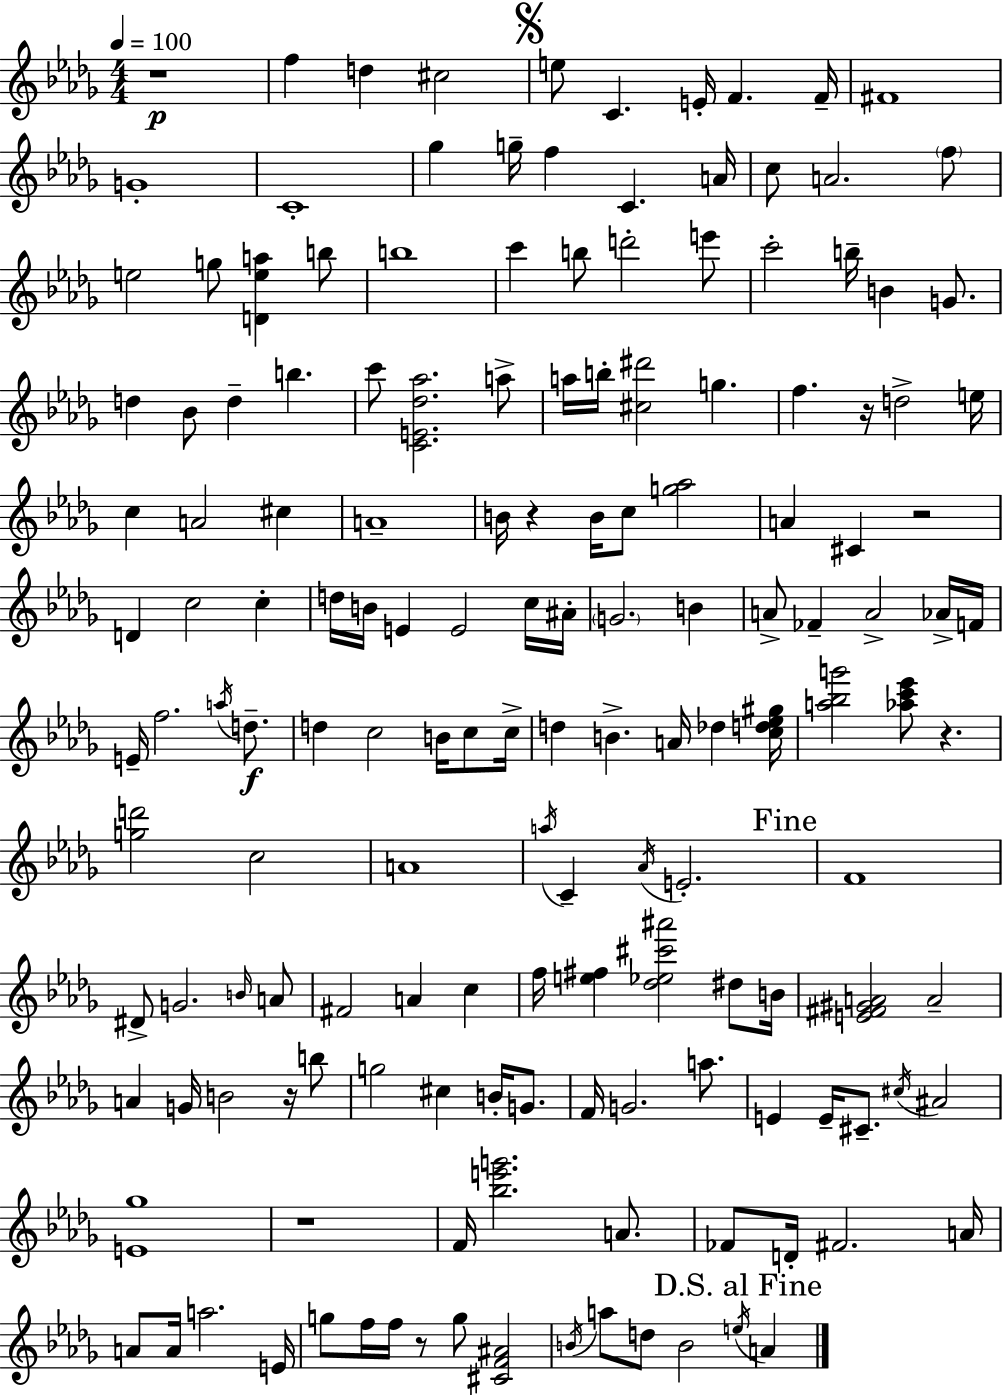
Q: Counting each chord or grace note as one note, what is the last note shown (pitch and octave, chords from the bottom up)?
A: A4